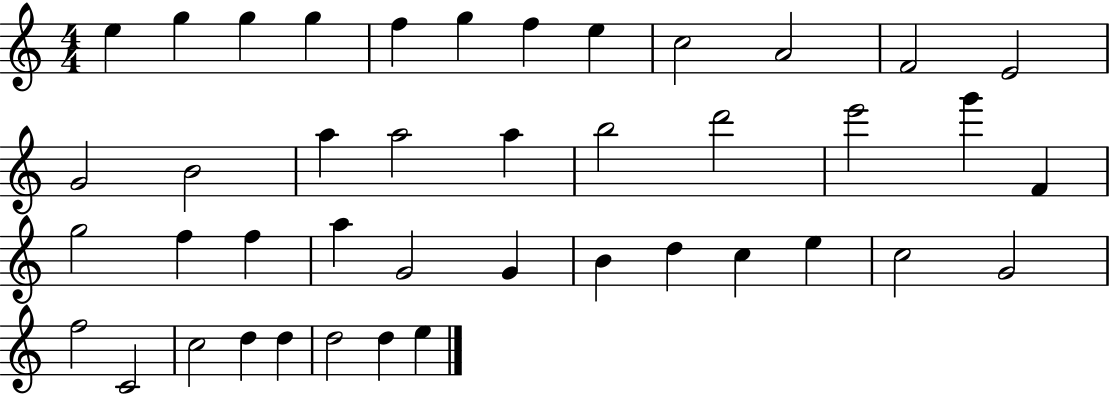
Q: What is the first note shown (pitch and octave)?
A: E5